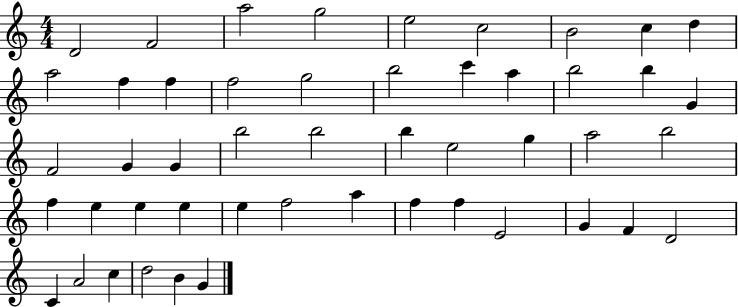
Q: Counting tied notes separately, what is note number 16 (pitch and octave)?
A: C6